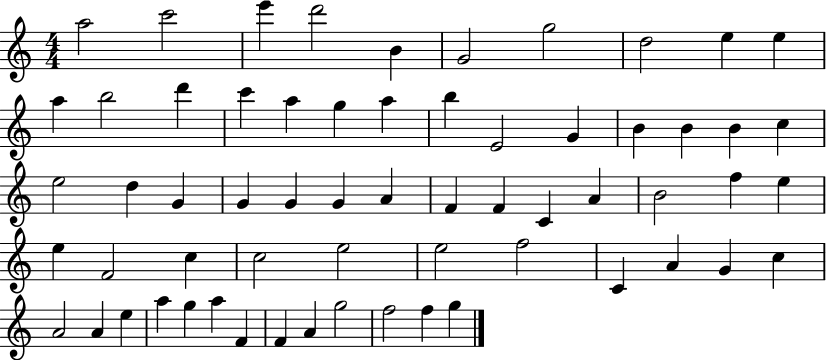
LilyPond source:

{
  \clef treble
  \numericTimeSignature
  \time 4/4
  \key c \major
  a''2 c'''2 | e'''4 d'''2 b'4 | g'2 g''2 | d''2 e''4 e''4 | \break a''4 b''2 d'''4 | c'''4 a''4 g''4 a''4 | b''4 e'2 g'4 | b'4 b'4 b'4 c''4 | \break e''2 d''4 g'4 | g'4 g'4 g'4 a'4 | f'4 f'4 c'4 a'4 | b'2 f''4 e''4 | \break e''4 f'2 c''4 | c''2 e''2 | e''2 f''2 | c'4 a'4 g'4 c''4 | \break a'2 a'4 e''4 | a''4 g''4 a''4 f'4 | f'4 a'4 g''2 | f''2 f''4 g''4 | \break \bar "|."
}